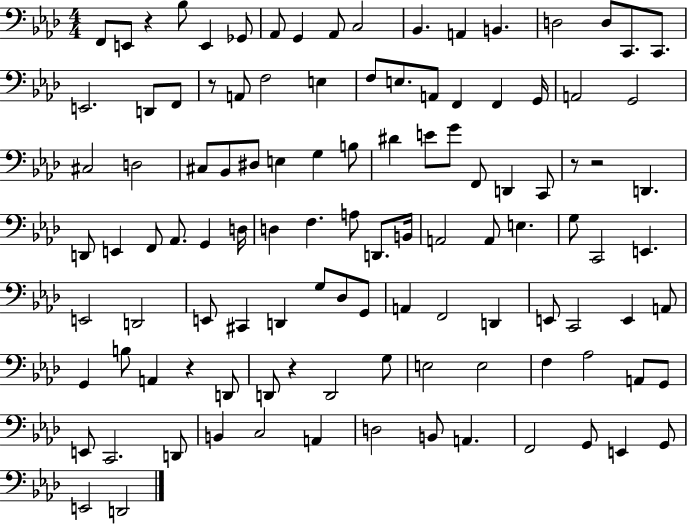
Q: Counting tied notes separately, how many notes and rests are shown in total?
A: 111